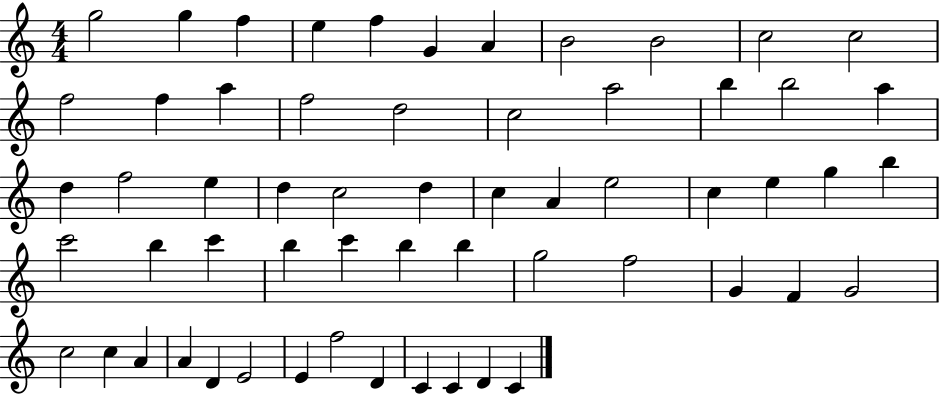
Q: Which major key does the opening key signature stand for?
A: C major